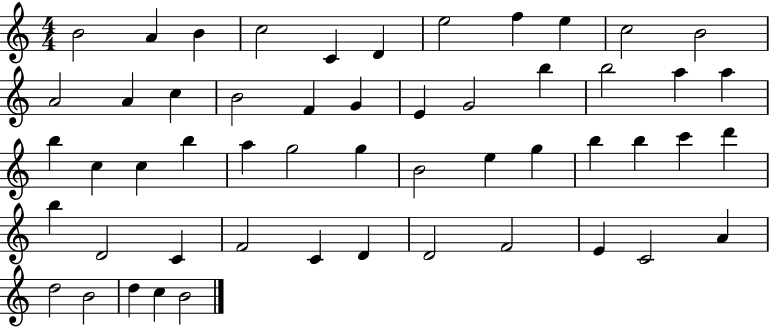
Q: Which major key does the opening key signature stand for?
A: C major